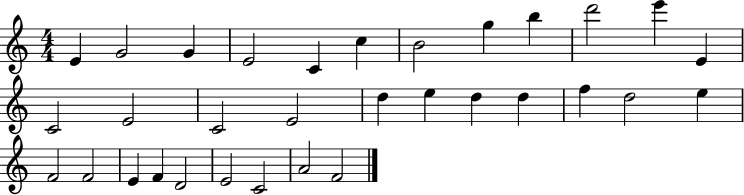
X:1
T:
M:4/4
L:1/8
K:C
E2 G4 G2 | E4 C2 c2 | B4 g2 b2 | d'4 e'2 E2 |
C4 E4 | C4 E4 | d2 e2 d2 d2 | f2 d4 e2 |
F4 F4 | E2 F2 D4 | E4 C4 | A4 F4 |]